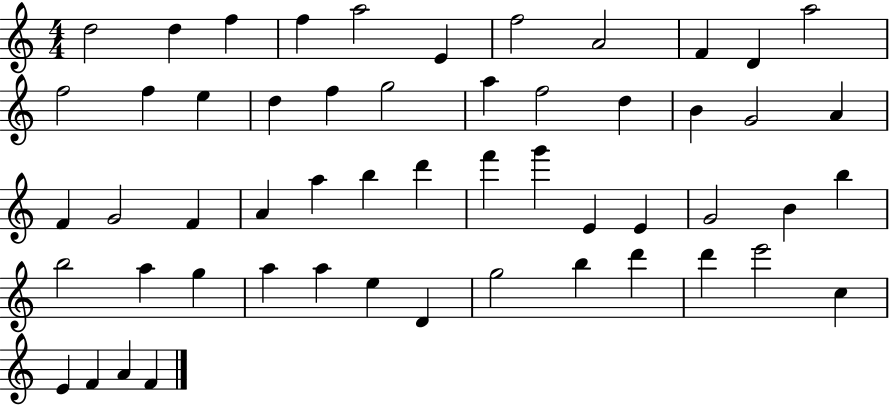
X:1
T:
M:4/4
L:1/8
K:C
d4 d2 f2 | f2 a4 E2 | f4 A4 | F2 D2 a4 |
f4 f2 e2 | d2 f2 g4 | a2 f4 d2 | B2 G4 A2 |
F2 G4 F2 | A2 a2 b2 d'2 | f'2 g'2 E2 E2 | G4 B2 b2 |
b4 a2 g2 | a2 a2 e2 D2 | g4 b2 d'2 | d'2 e'4 c2 |
E2 F2 A2 F2 |]